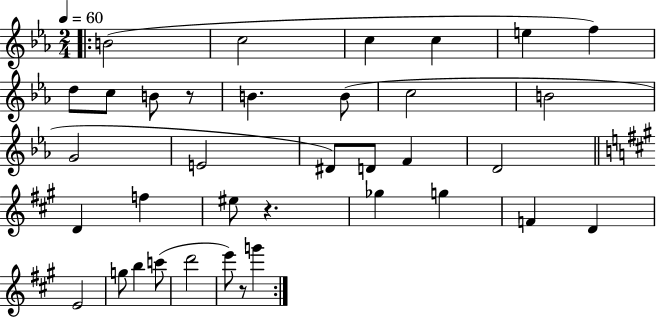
B4/h C5/h C5/q C5/q E5/q F5/q D5/e C5/e B4/e R/e B4/q. B4/e C5/h B4/h G4/h E4/h D#4/e D4/e F4/q D4/h D4/q F5/q E#5/e R/q. Gb5/q G5/q F4/q D4/q E4/h G5/e B5/q C6/e D6/h E6/e R/e G6/q